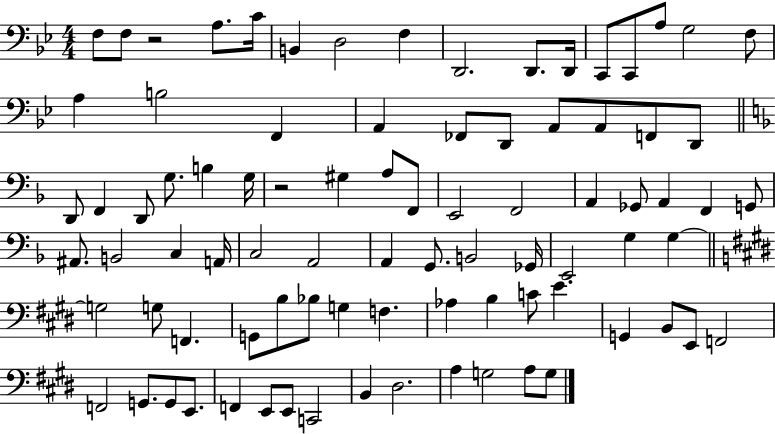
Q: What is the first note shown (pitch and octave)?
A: F3